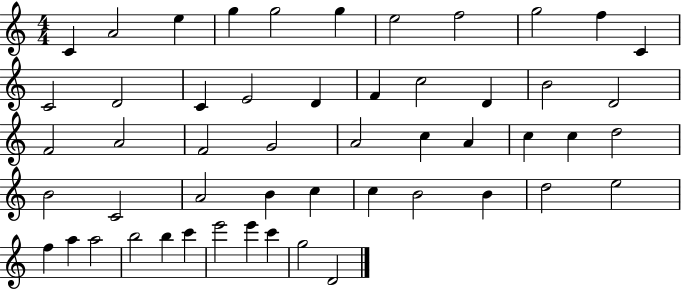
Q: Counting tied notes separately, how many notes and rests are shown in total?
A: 52